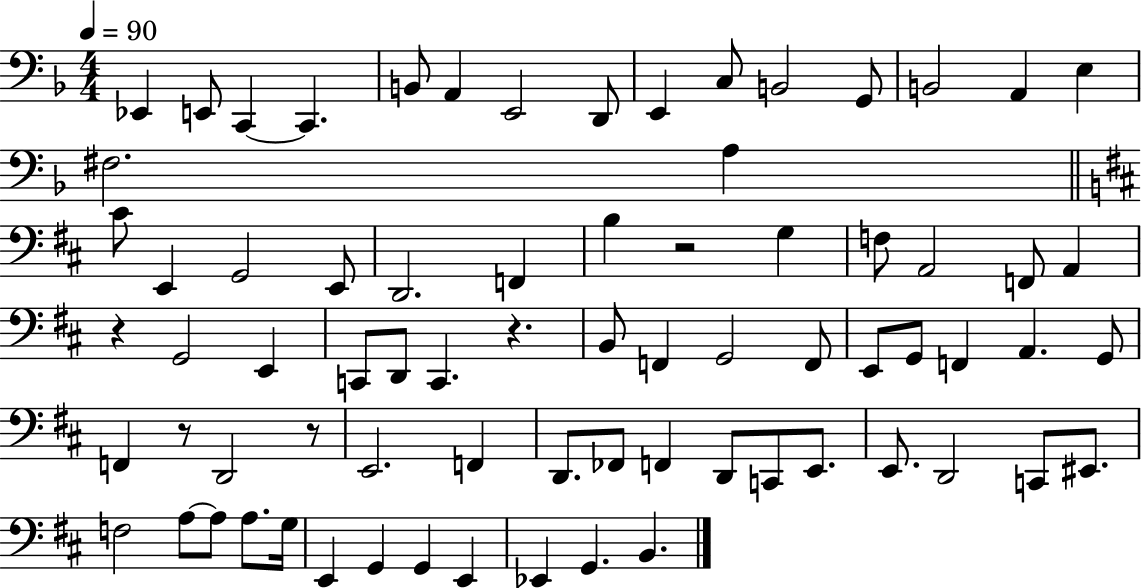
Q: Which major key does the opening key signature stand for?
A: F major